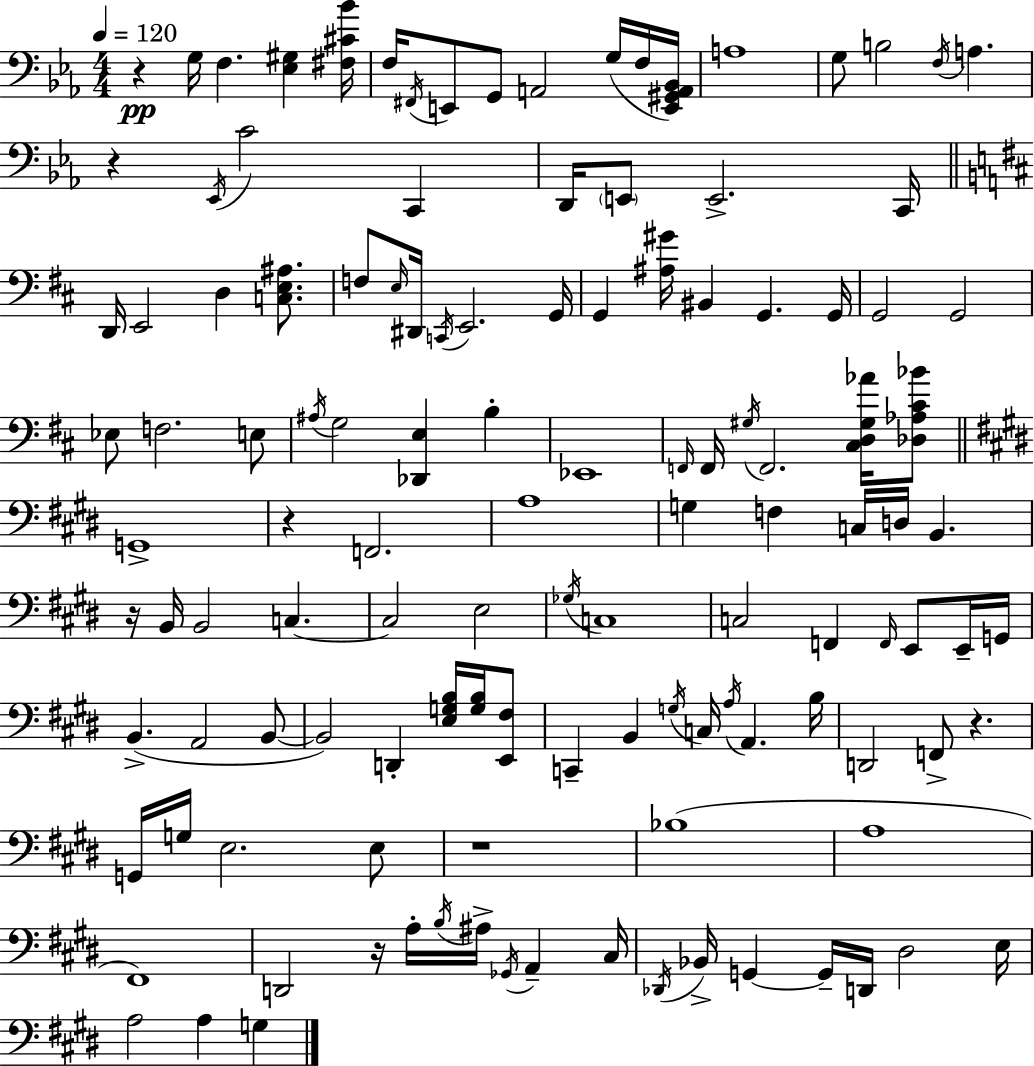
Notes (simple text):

R/q G3/s F3/q. [Eb3,G#3]/q [F#3,C#4,Bb4]/s F3/s {F#2/s} E2/e G2/e A2/h G3/s F3/s [E2,G#2,A2,Bb2]/s A3/w G3/e B3/h {F3/s} A3/q. R/q {Eb2/s} C4/h C2/q D2/s E2/e E2/h. C2/s D2/s E2/h D3/q [C3,E3,A#3]/e. F3/e {E3/s} D#2/s {C2/s} E2/h. G2/s G2/q [A#3,G#4]/s B#2/q G2/q. G2/s G2/h G2/h Eb3/e F3/h. E3/e {A#3/s} G3/h [Db2,E3]/q B3/q Eb2/w {F2/s} F2/s {G#3/s} F2/h. [C#3,D3,G#3,Ab4]/s [Db3,Ab3,C#4,Bb4]/e G2/w R/q F2/h. A3/w G3/q F3/q C3/s D3/s B2/q. R/s B2/s B2/h C3/q. C3/h E3/h {Gb3/s} C3/w C3/h F2/q {F2/s} E2/e E2/s G2/s B2/q. A2/h B2/e B2/h D2/q [E3,G3,B3]/s [G3,B3]/s [E2,F#3]/e C2/q B2/q {G3/s} C3/s {A3/s} A2/q. B3/s D2/h F2/e R/q. G2/s G3/s E3/h. E3/e R/w Bb3/w A3/w F#2/w D2/h R/s A3/s {B3/s} A#3/s {Gb2/s} A2/q C#3/s {Db2/s} Bb2/s G2/q G2/s D2/s D#3/h E3/s A3/h A3/q G3/q